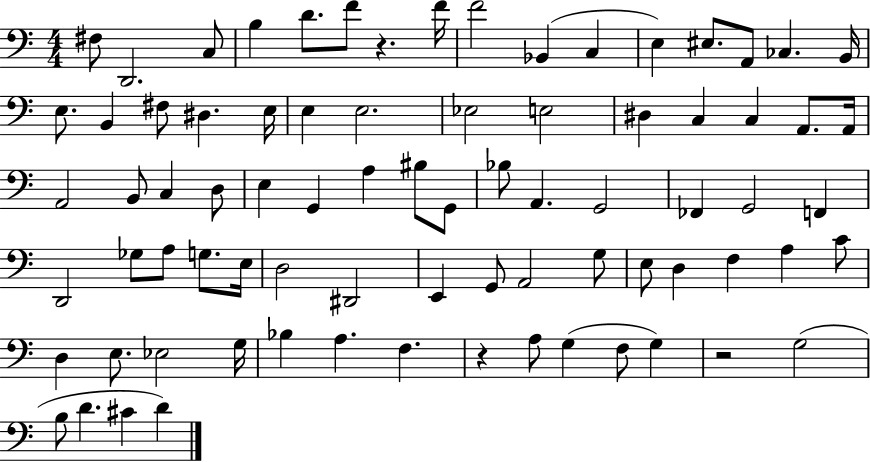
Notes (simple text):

F#3/e D2/h. C3/e B3/q D4/e. F4/e R/q. F4/s F4/h Bb2/q C3/q E3/q E#3/e. A2/e Cb3/q. B2/s E3/e. B2/q F#3/e D#3/q. E3/s E3/q E3/h. Eb3/h E3/h D#3/q C3/q C3/q A2/e. A2/s A2/h B2/e C3/q D3/e E3/q G2/q A3/q B#3/e G2/e Bb3/e A2/q. G2/h Fb2/q G2/h F2/q D2/h Gb3/e A3/e G3/e. E3/s D3/h D#2/h E2/q G2/e A2/h G3/e E3/e D3/q F3/q A3/q C4/e D3/q E3/e. Eb3/h G3/s Bb3/q A3/q. F3/q. R/q A3/e G3/q F3/e G3/q R/h G3/h B3/e D4/q. C#4/q D4/q